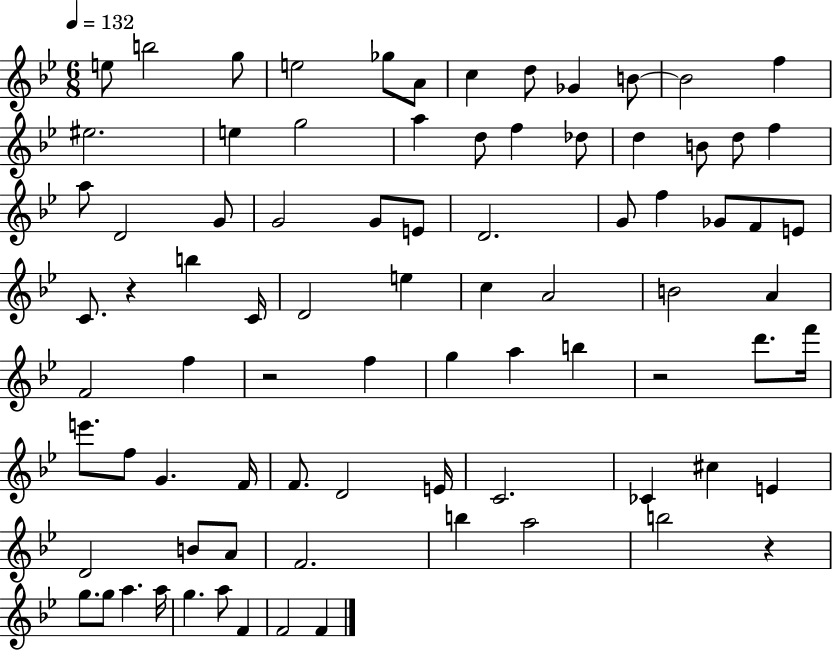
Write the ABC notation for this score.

X:1
T:
M:6/8
L:1/8
Q:1/4=132
K:Bb
=e =b4 g | =e4 _g A | c2 d _G2 =B- | =B4 f2 |
^e6 | =e2 g4 | a2 d f2 _d | d2 =B d f2 |
a D4 G | G4 G =E | D6 | G f2 _G F =E |
C3/2 z2 =b2 C/2 | D4 =e2 | c2 A4 | =B4 A2 |
F4 f2 | z4 f2 | g2 a2 =b2 | z4 d'3/2 f'/2 |
=e'3/2 f G3 F/2 | F3/2 D4 =E/2 | C6 | _C2 ^c2 =E2 |
D4 =B A | F6 | =b2 a4 | =b4 z2 |
g3/2 g a3 a/2 | g3 a F2 | F4 F2 |]